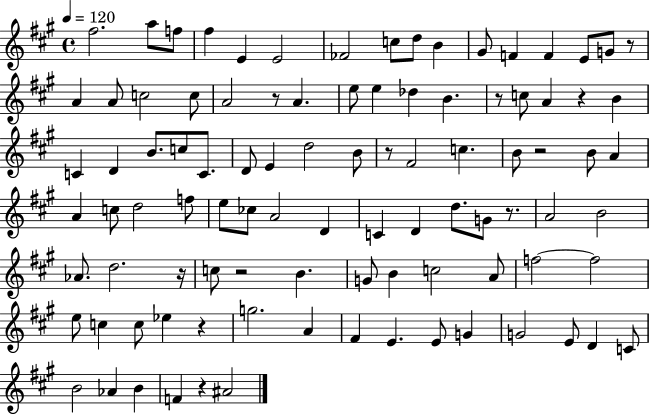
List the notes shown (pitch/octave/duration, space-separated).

F#5/h. A5/e F5/e F#5/q E4/q E4/h Fb4/h C5/e D5/e B4/q G#4/e F4/q F4/q E4/e G4/e R/e A4/q A4/e C5/h C5/e A4/h R/e A4/q. E5/e E5/q Db5/q B4/q. R/e C5/e A4/q R/q B4/q C4/q D4/q B4/e. C5/e C4/e. D4/e E4/q D5/h B4/e R/e F#4/h C5/q. B4/e R/h B4/e A4/q A4/q C5/e D5/h F5/e E5/e Cb5/e A4/h D4/q C4/q D4/q D5/e. G4/e R/e. A4/h B4/h Ab4/e. D5/h. R/s C5/e R/h B4/q. G4/e B4/q C5/h A4/e F5/h F5/h E5/e C5/q C5/e Eb5/q R/q G5/h. A4/q F#4/q E4/q. E4/e G4/q G4/h E4/e D4/q C4/e B4/h Ab4/q B4/q F4/q R/q A#4/h